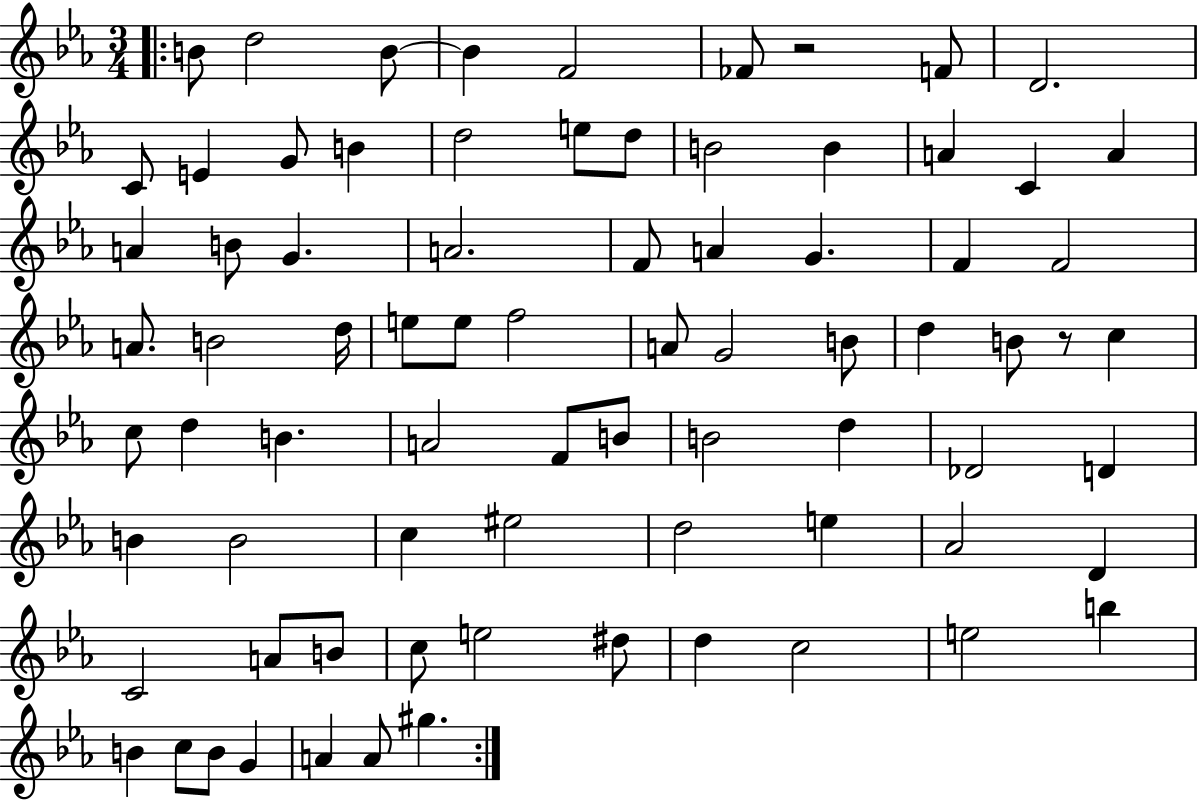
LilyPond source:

{
  \clef treble
  \numericTimeSignature
  \time 3/4
  \key ees \major
  \repeat volta 2 { \bar ".|:" b'8 d''2 b'8~ | b'4 f'2 | fes'8 r2 f'8 | d'2. | \break c'8 e'4 g'8 b'4 | d''2 e''8 d''8 | b'2 b'4 | a'4 c'4 a'4 | \break a'4 b'8 g'4. | a'2. | f'8 a'4 g'4. | f'4 f'2 | \break a'8. b'2 d''16 | e''8 e''8 f''2 | a'8 g'2 b'8 | d''4 b'8 r8 c''4 | \break c''8 d''4 b'4. | a'2 f'8 b'8 | b'2 d''4 | des'2 d'4 | \break b'4 b'2 | c''4 eis''2 | d''2 e''4 | aes'2 d'4 | \break c'2 a'8 b'8 | c''8 e''2 dis''8 | d''4 c''2 | e''2 b''4 | \break b'4 c''8 b'8 g'4 | a'4 a'8 gis''4. | }
}